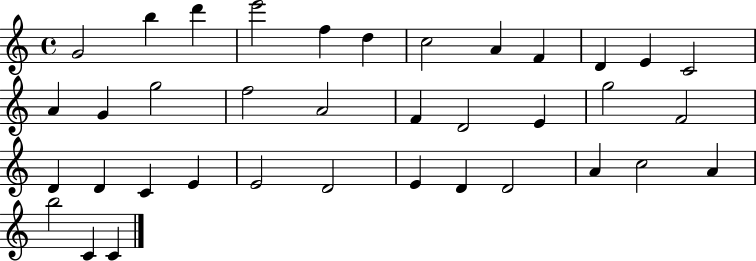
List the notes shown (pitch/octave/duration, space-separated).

G4/h B5/q D6/q E6/h F5/q D5/q C5/h A4/q F4/q D4/q E4/q C4/h A4/q G4/q G5/h F5/h A4/h F4/q D4/h E4/q G5/h F4/h D4/q D4/q C4/q E4/q E4/h D4/h E4/q D4/q D4/h A4/q C5/h A4/q B5/h C4/q C4/q